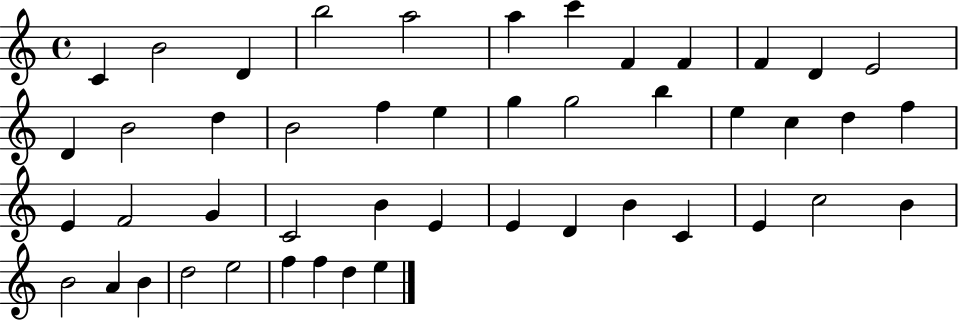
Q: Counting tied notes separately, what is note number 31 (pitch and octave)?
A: E4